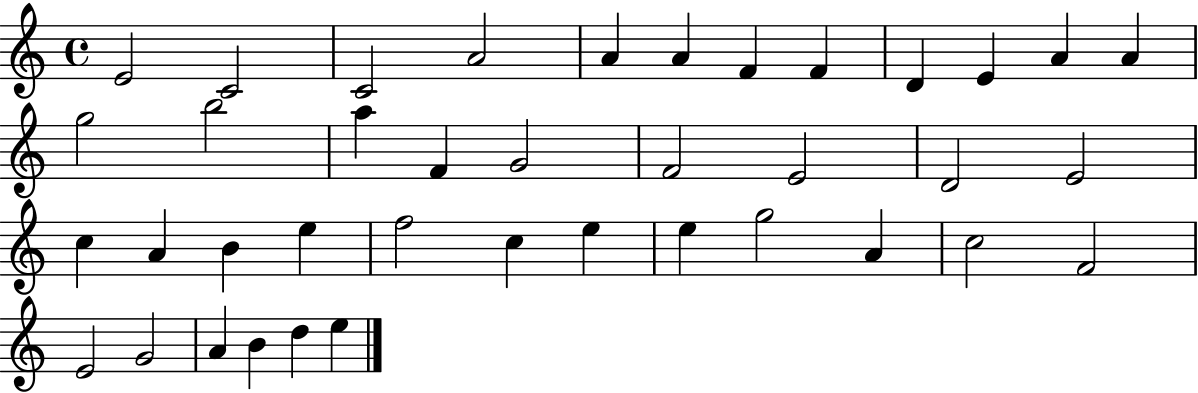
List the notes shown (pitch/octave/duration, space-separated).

E4/h C4/h C4/h A4/h A4/q A4/q F4/q F4/q D4/q E4/q A4/q A4/q G5/h B5/h A5/q F4/q G4/h F4/h E4/h D4/h E4/h C5/q A4/q B4/q E5/q F5/h C5/q E5/q E5/q G5/h A4/q C5/h F4/h E4/h G4/h A4/q B4/q D5/q E5/q